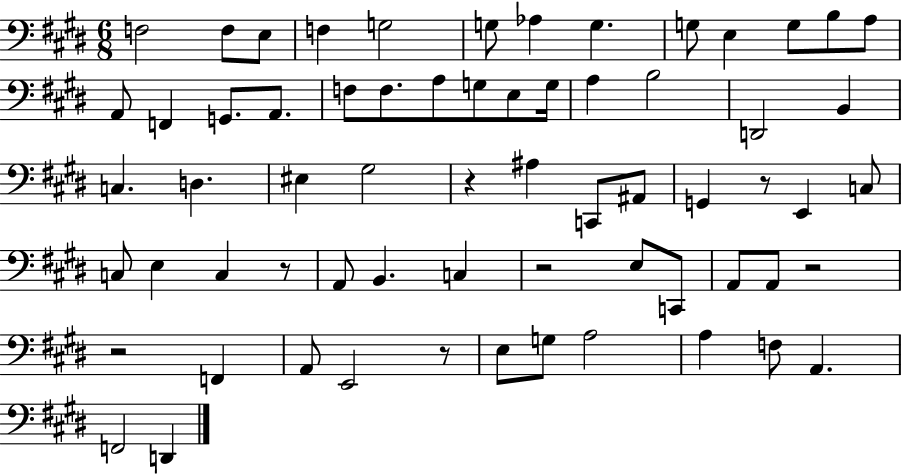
{
  \clef bass
  \numericTimeSignature
  \time 6/8
  \key e \major
  f2 f8 e8 | f4 g2 | g8 aes4 g4. | g8 e4 g8 b8 a8 | \break a,8 f,4 g,8. a,8. | f8 f8. a8 g8 e8 g16 | a4 b2 | d,2 b,4 | \break c4. d4. | eis4 gis2 | r4 ais4 c,8 ais,8 | g,4 r8 e,4 c8 | \break c8 e4 c4 r8 | a,8 b,4. c4 | r2 e8 c,8 | a,8 a,8 r2 | \break r2 f,4 | a,8 e,2 r8 | e8 g8 a2 | a4 f8 a,4. | \break f,2 d,4 | \bar "|."
}